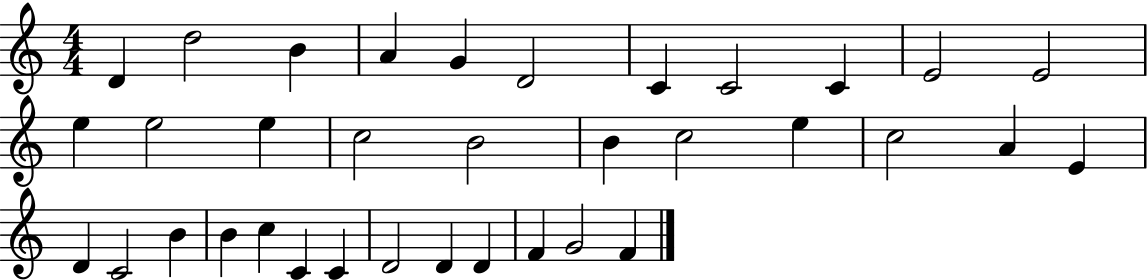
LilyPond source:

{
  \clef treble
  \numericTimeSignature
  \time 4/4
  \key c \major
  d'4 d''2 b'4 | a'4 g'4 d'2 | c'4 c'2 c'4 | e'2 e'2 | \break e''4 e''2 e''4 | c''2 b'2 | b'4 c''2 e''4 | c''2 a'4 e'4 | \break d'4 c'2 b'4 | b'4 c''4 c'4 c'4 | d'2 d'4 d'4 | f'4 g'2 f'4 | \break \bar "|."
}